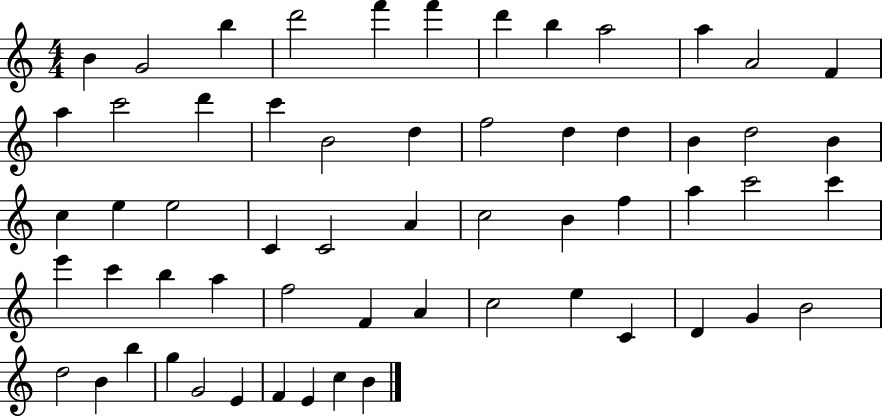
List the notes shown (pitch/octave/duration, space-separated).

B4/q G4/h B5/q D6/h F6/q F6/q D6/q B5/q A5/h A5/q A4/h F4/q A5/q C6/h D6/q C6/q B4/h D5/q F5/h D5/q D5/q B4/q D5/h B4/q C5/q E5/q E5/h C4/q C4/h A4/q C5/h B4/q F5/q A5/q C6/h C6/q E6/q C6/q B5/q A5/q F5/h F4/q A4/q C5/h E5/q C4/q D4/q G4/q B4/h D5/h B4/q B5/q G5/q G4/h E4/q F4/q E4/q C5/q B4/q